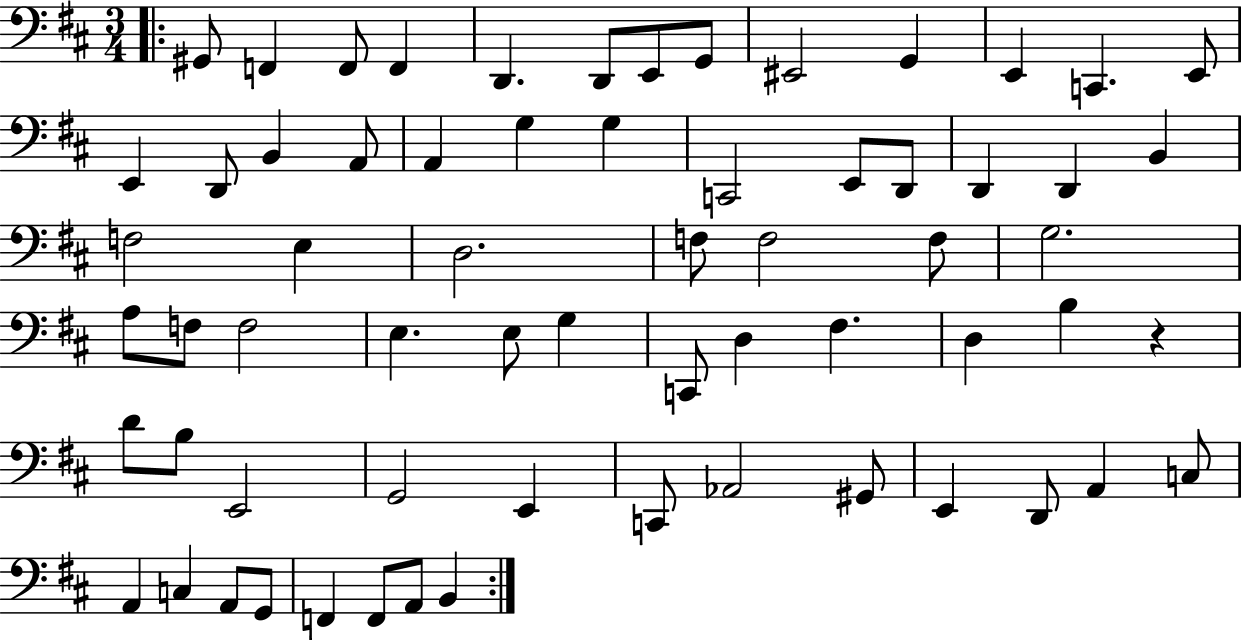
G#2/e F2/q F2/e F2/q D2/q. D2/e E2/e G2/e E#2/h G2/q E2/q C2/q. E2/e E2/q D2/e B2/q A2/e A2/q G3/q G3/q C2/h E2/e D2/e D2/q D2/q B2/q F3/h E3/q D3/h. F3/e F3/h F3/e G3/h. A3/e F3/e F3/h E3/q. E3/e G3/q C2/e D3/q F#3/q. D3/q B3/q R/q D4/e B3/e E2/h G2/h E2/q C2/e Ab2/h G#2/e E2/q D2/e A2/q C3/e A2/q C3/q A2/e G2/e F2/q F2/e A2/e B2/q